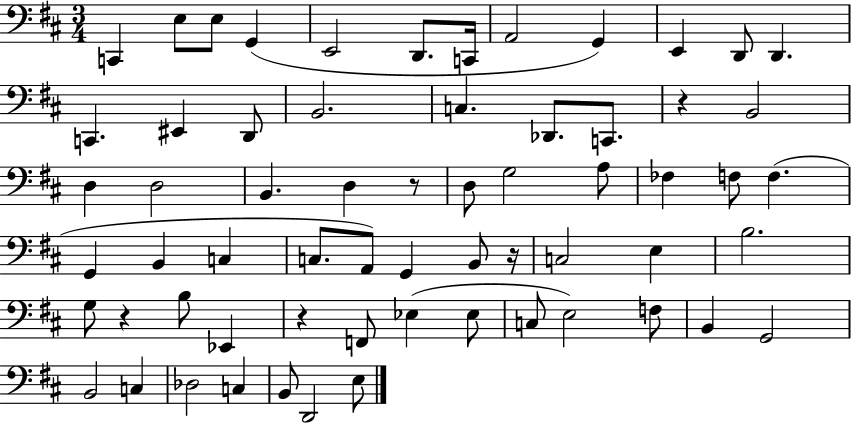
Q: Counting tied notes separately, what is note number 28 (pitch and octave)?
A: Fb3